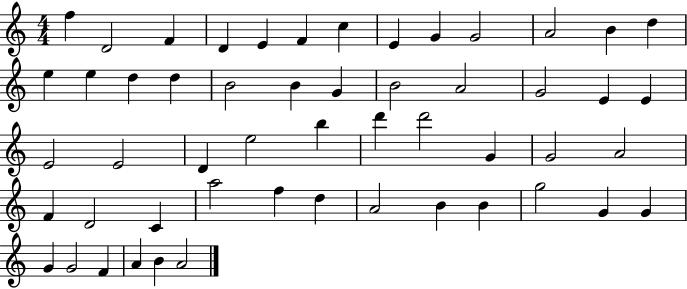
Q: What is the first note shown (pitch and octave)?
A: F5